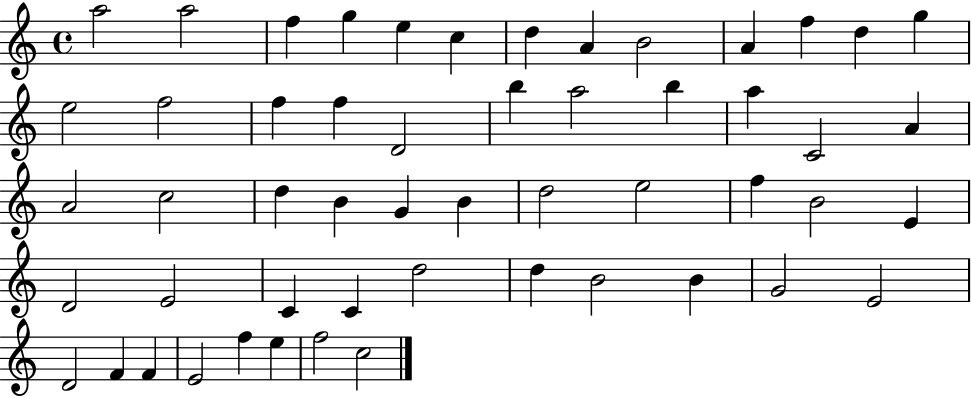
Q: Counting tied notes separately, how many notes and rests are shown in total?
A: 53